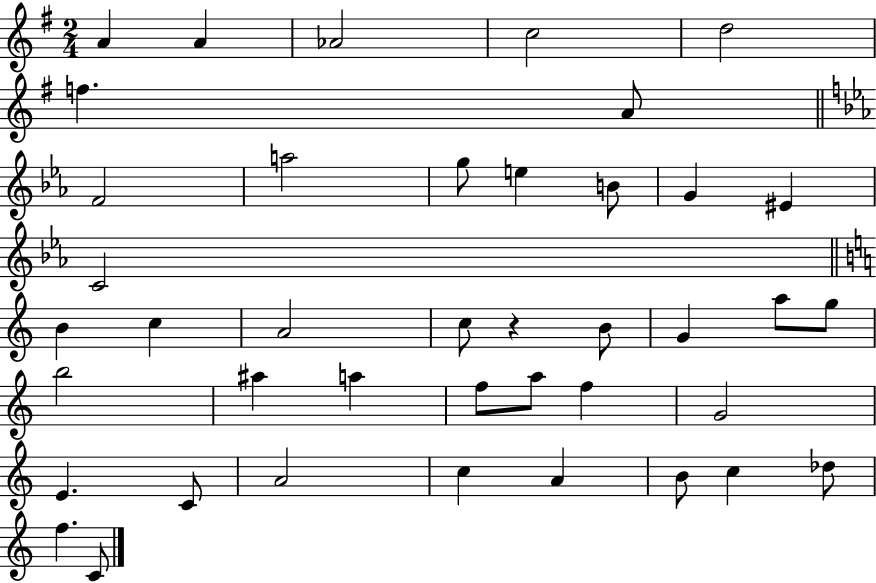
{
  \clef treble
  \numericTimeSignature
  \time 2/4
  \key g \major
  a'4 a'4 | aes'2 | c''2 | d''2 | \break f''4. a'8 | \bar "||" \break \key ees \major f'2 | a''2 | g''8 e''4 b'8 | g'4 eis'4 | \break c'2 | \bar "||" \break \key a \minor b'4 c''4 | a'2 | c''8 r4 b'8 | g'4 a''8 g''8 | \break b''2 | ais''4 a''4 | f''8 a''8 f''4 | g'2 | \break e'4. c'8 | a'2 | c''4 a'4 | b'8 c''4 des''8 | \break f''4. c'8 | \bar "|."
}